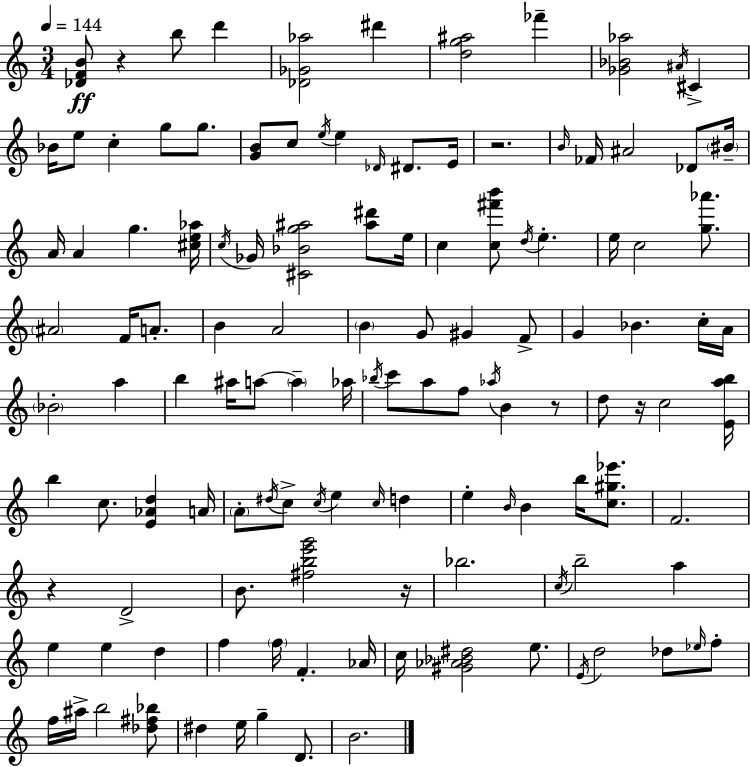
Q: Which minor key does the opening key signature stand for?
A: A minor